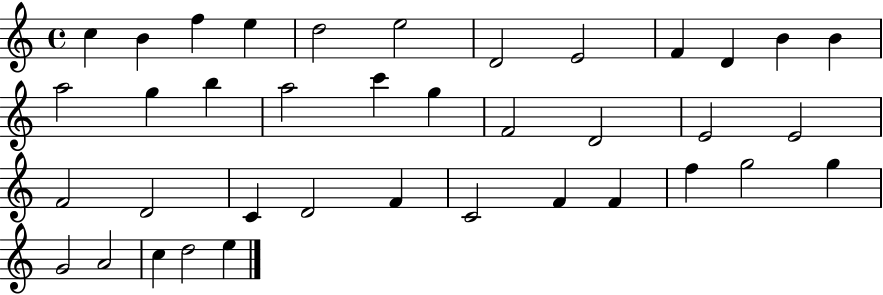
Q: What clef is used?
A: treble